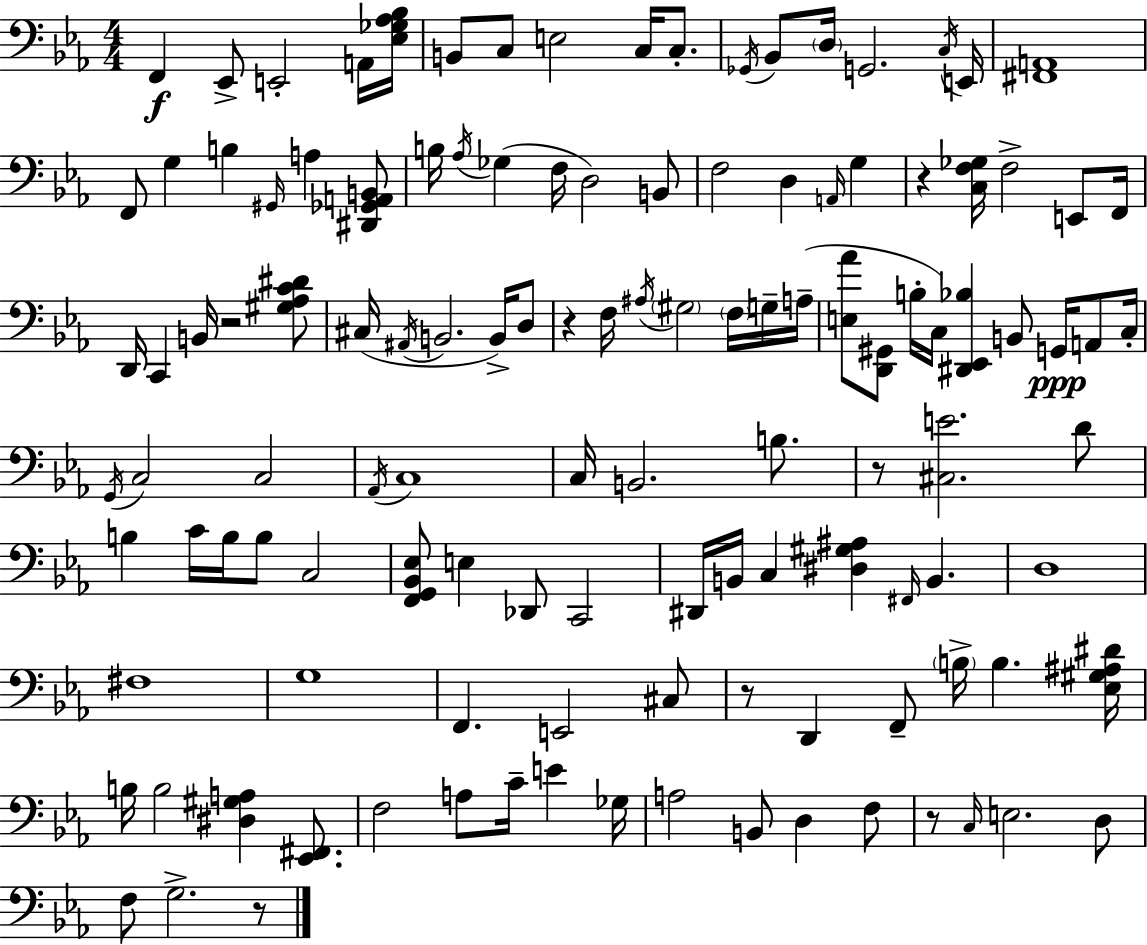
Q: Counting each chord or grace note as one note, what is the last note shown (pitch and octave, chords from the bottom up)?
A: G3